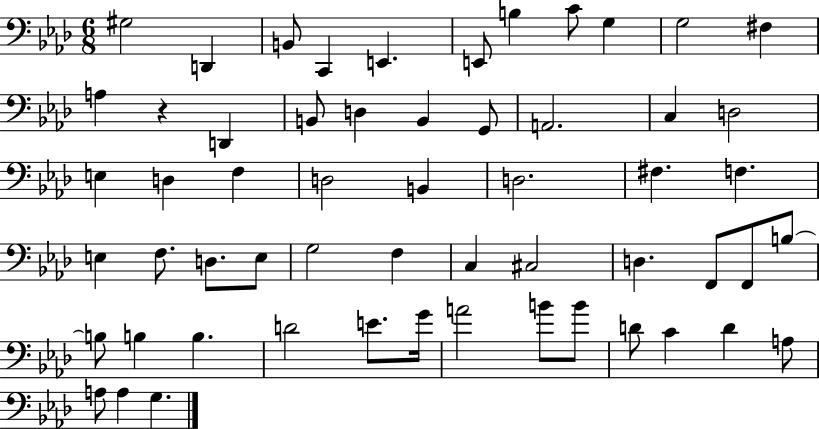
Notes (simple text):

G#3/h D2/q B2/e C2/q E2/q. E2/e B3/q C4/e G3/q G3/h F#3/q A3/q R/q D2/q B2/e D3/q B2/q G2/e A2/h. C3/q D3/h E3/q D3/q F3/q D3/h B2/q D3/h. F#3/q. F3/q. E3/q F3/e. D3/e. E3/e G3/h F3/q C3/q C#3/h D3/q. F2/e F2/e B3/e B3/e B3/q B3/q. D4/h E4/e. G4/s A4/h B4/e B4/e D4/e C4/q D4/q A3/e A3/e A3/q G3/q.